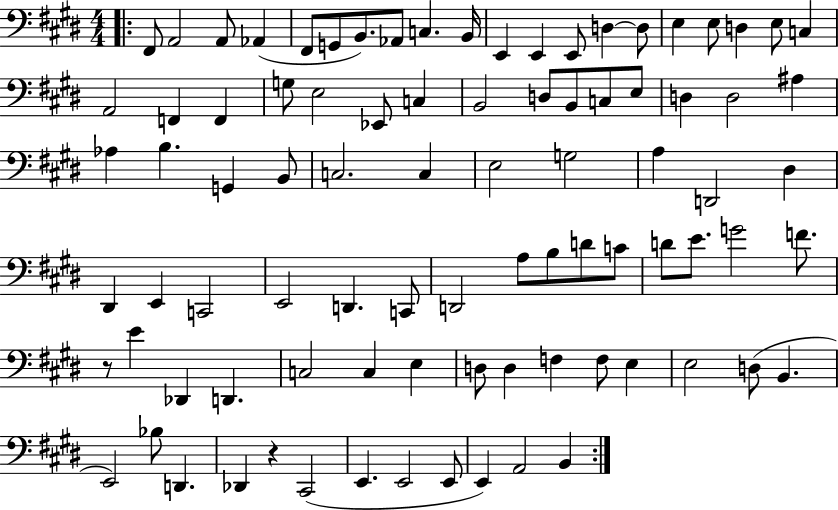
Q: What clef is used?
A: bass